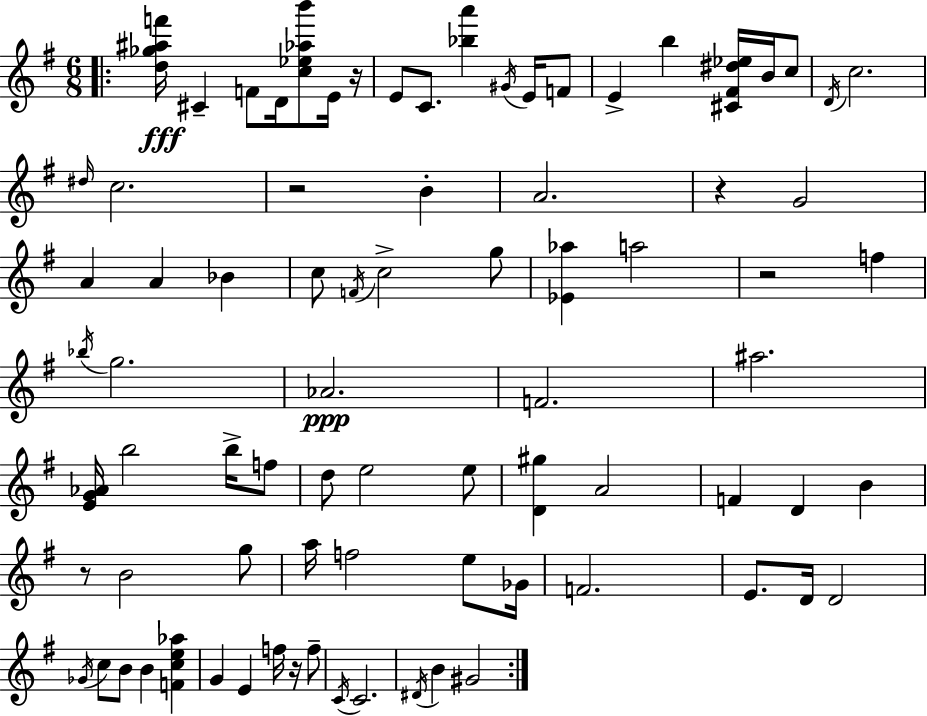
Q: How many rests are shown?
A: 6